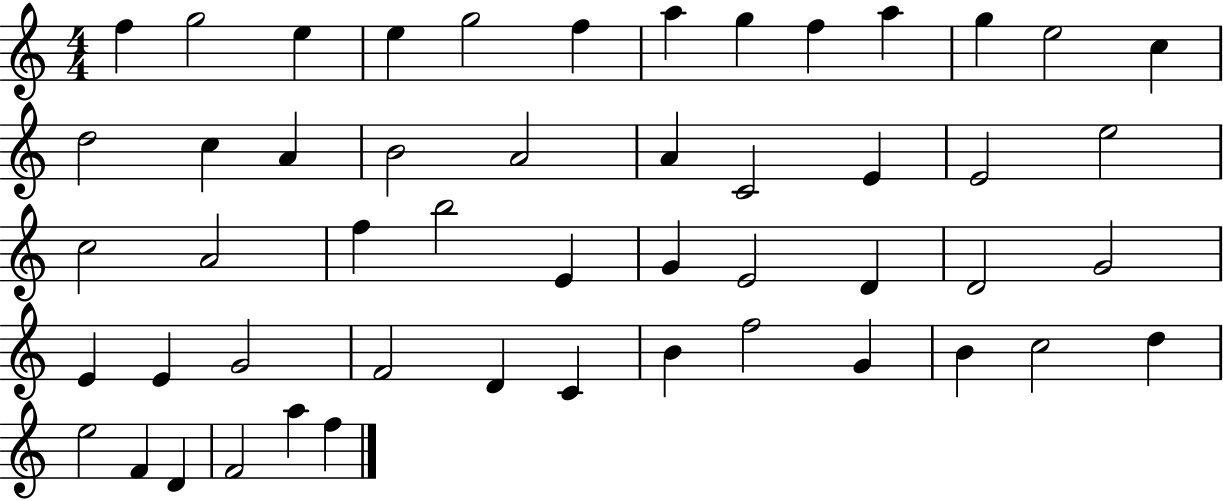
{
  \clef treble
  \numericTimeSignature
  \time 4/4
  \key c \major
  f''4 g''2 e''4 | e''4 g''2 f''4 | a''4 g''4 f''4 a''4 | g''4 e''2 c''4 | \break d''2 c''4 a'4 | b'2 a'2 | a'4 c'2 e'4 | e'2 e''2 | \break c''2 a'2 | f''4 b''2 e'4 | g'4 e'2 d'4 | d'2 g'2 | \break e'4 e'4 g'2 | f'2 d'4 c'4 | b'4 f''2 g'4 | b'4 c''2 d''4 | \break e''2 f'4 d'4 | f'2 a''4 f''4 | \bar "|."
}